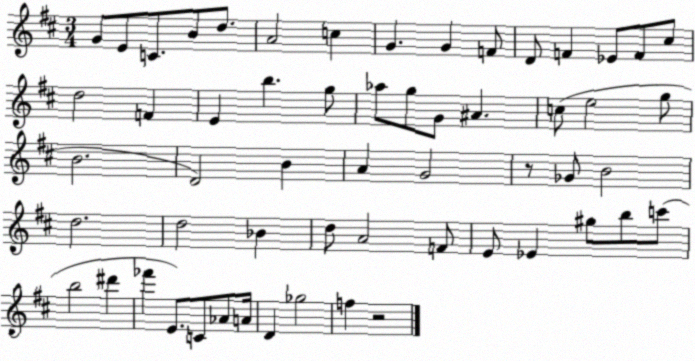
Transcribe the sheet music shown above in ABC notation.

X:1
T:
M:3/4
L:1/8
K:D
G E =C3/2 B d3/2 | A4 =c2 | G3 G2 =F | D =F2 _E =F c |
d4 =F2 | E2 b3 g | _a g G ^A3 | (=c e4 g |
B6 | D4) B2 | A2 G4 | z _G B4 |
d6 | d4 _B2 | d A4 =F | E _E2 ^g b (=c' |
b4 ^d'2 | _f'2 E3/2) =C _A =A/2 | D2 _g4 | =f2 z4 |]